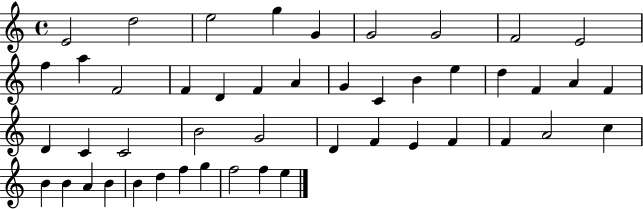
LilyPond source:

{
  \clef treble
  \time 4/4
  \defaultTimeSignature
  \key c \major
  e'2 d''2 | e''2 g''4 g'4 | g'2 g'2 | f'2 e'2 | \break f''4 a''4 f'2 | f'4 d'4 f'4 a'4 | g'4 c'4 b'4 e''4 | d''4 f'4 a'4 f'4 | \break d'4 c'4 c'2 | b'2 g'2 | d'4 f'4 e'4 f'4 | f'4 a'2 c''4 | \break b'4 b'4 a'4 b'4 | b'4 d''4 f''4 g''4 | f''2 f''4 e''4 | \bar "|."
}